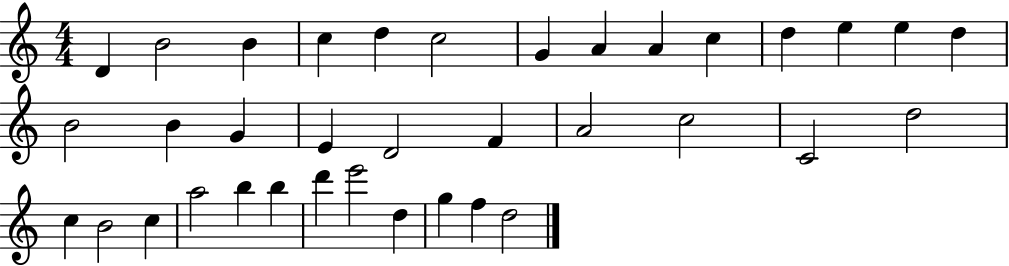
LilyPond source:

{
  \clef treble
  \numericTimeSignature
  \time 4/4
  \key c \major
  d'4 b'2 b'4 | c''4 d''4 c''2 | g'4 a'4 a'4 c''4 | d''4 e''4 e''4 d''4 | \break b'2 b'4 g'4 | e'4 d'2 f'4 | a'2 c''2 | c'2 d''2 | \break c''4 b'2 c''4 | a''2 b''4 b''4 | d'''4 e'''2 d''4 | g''4 f''4 d''2 | \break \bar "|."
}